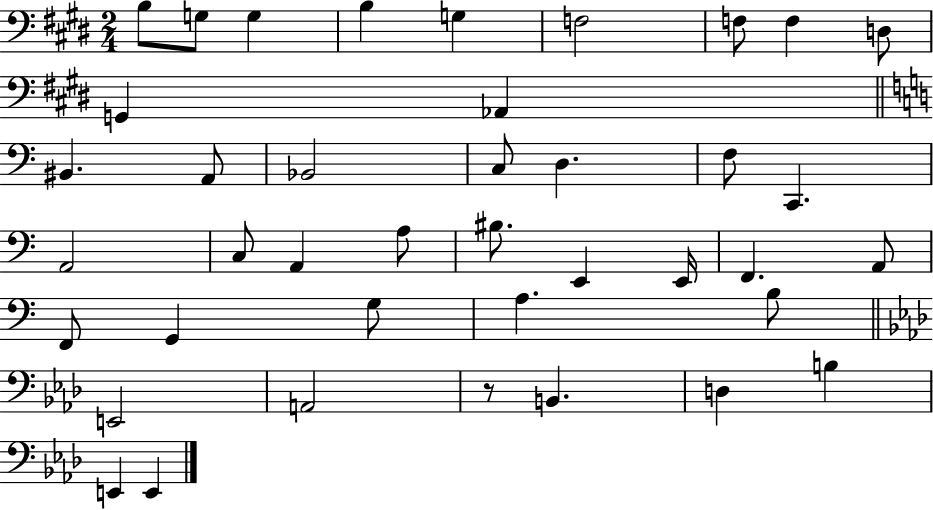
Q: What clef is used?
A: bass